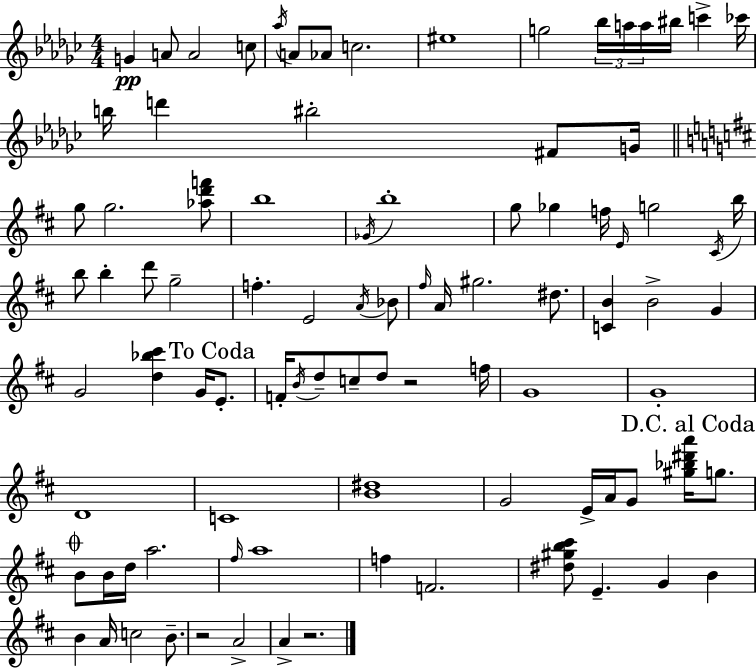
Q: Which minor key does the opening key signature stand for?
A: Eb minor